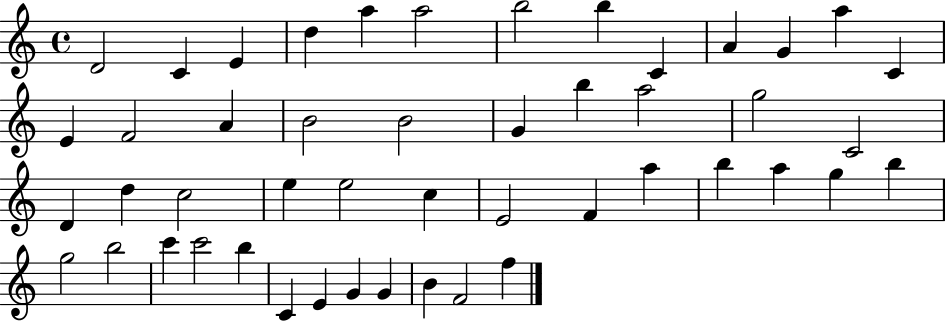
D4/h C4/q E4/q D5/q A5/q A5/h B5/h B5/q C4/q A4/q G4/q A5/q C4/q E4/q F4/h A4/q B4/h B4/h G4/q B5/q A5/h G5/h C4/h D4/q D5/q C5/h E5/q E5/h C5/q E4/h F4/q A5/q B5/q A5/q G5/q B5/q G5/h B5/h C6/q C6/h B5/q C4/q E4/q G4/q G4/q B4/q F4/h F5/q